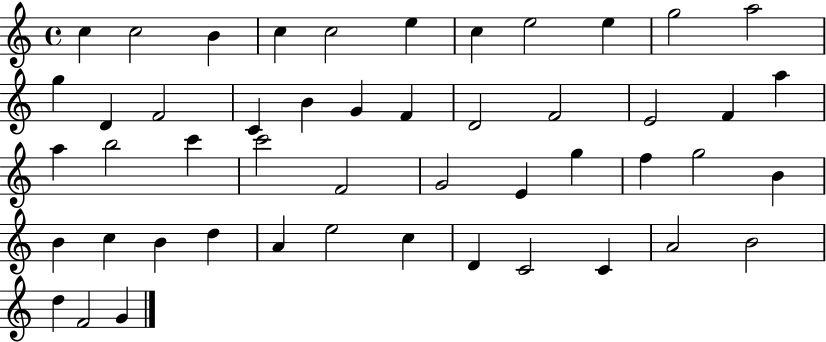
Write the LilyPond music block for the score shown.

{
  \clef treble
  \time 4/4
  \defaultTimeSignature
  \key c \major
  c''4 c''2 b'4 | c''4 c''2 e''4 | c''4 e''2 e''4 | g''2 a''2 | \break g''4 d'4 f'2 | c'4 b'4 g'4 f'4 | d'2 f'2 | e'2 f'4 a''4 | \break a''4 b''2 c'''4 | c'''2 f'2 | g'2 e'4 g''4 | f''4 g''2 b'4 | \break b'4 c''4 b'4 d''4 | a'4 e''2 c''4 | d'4 c'2 c'4 | a'2 b'2 | \break d''4 f'2 g'4 | \bar "|."
}